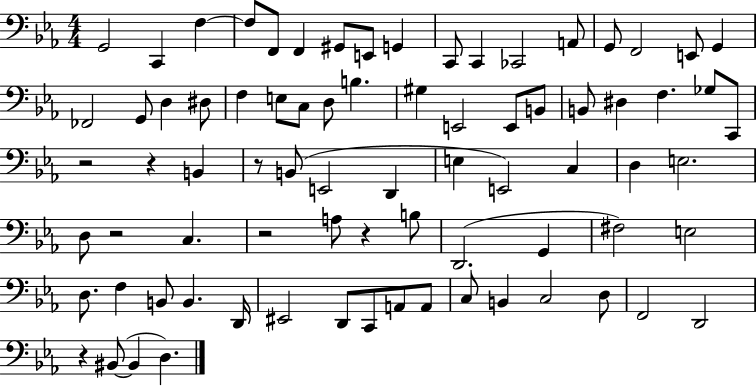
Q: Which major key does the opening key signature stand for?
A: Eb major